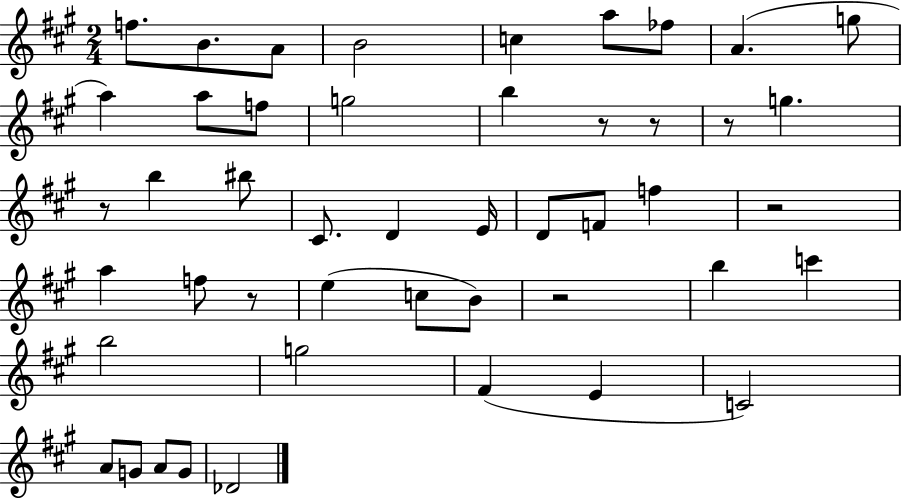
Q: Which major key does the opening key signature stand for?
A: A major